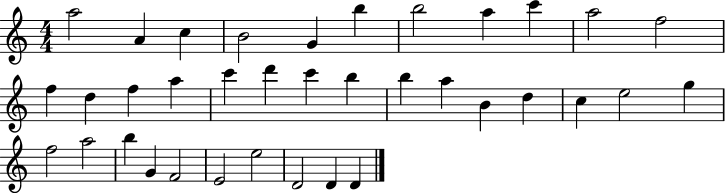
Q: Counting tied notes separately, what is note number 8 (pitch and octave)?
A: A5